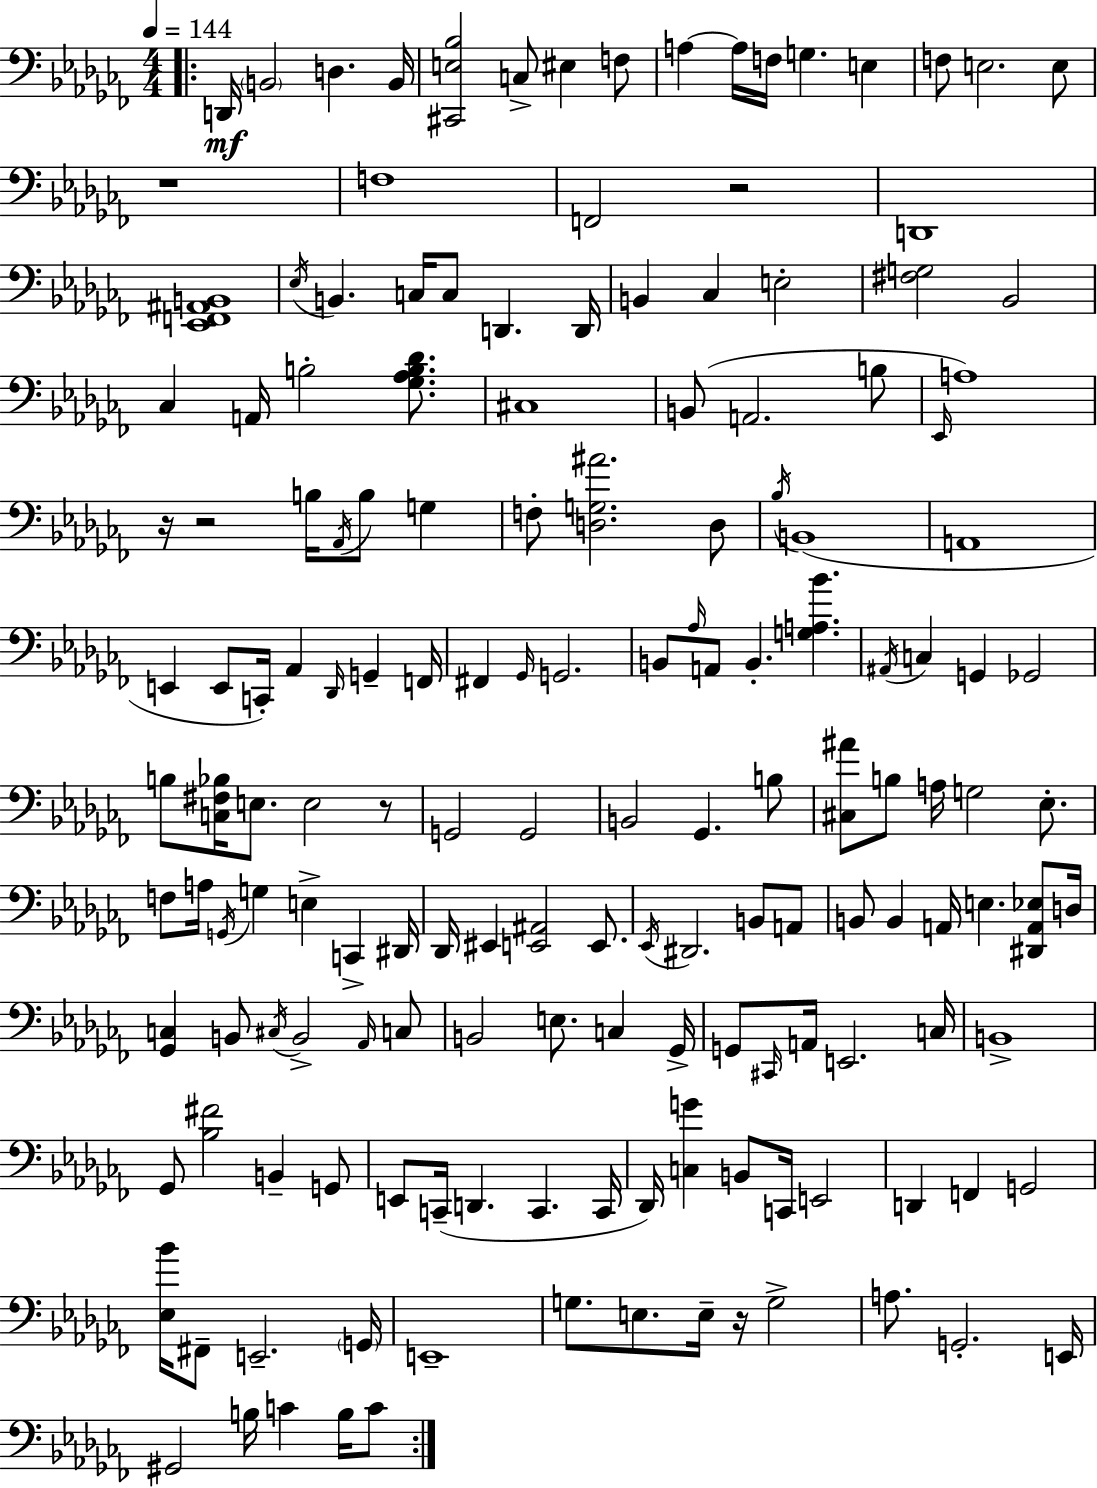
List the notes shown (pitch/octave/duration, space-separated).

D2/s B2/h D3/q. B2/s [C#2,E3,Bb3]/h C3/e E#3/q F3/e A3/q A3/s F3/s G3/q. E3/q F3/e E3/h. E3/e R/w F3/w F2/h R/h D2/w [Eb2,F2,A#2,B2]/w {Eb3/s} B2/q. C3/s C3/e D2/q. D2/s B2/q Cb3/q E3/h [F#3,G3]/h Bb2/h Cb3/q A2/s B3/h [Gb3,Ab3,B3,Db4]/e. C#3/w B2/e A2/h. B3/e {Eb2/s} A3/w R/s R/h B3/s {Ab2/s} B3/e G3/q F3/e [D3,G3,A#4]/h. D3/e {Bb3/s} B2/w A2/w E2/q E2/e C2/s Ab2/q {Db2/s} G2/q F2/s F#2/q {Gb2/s} G2/h. B2/e {Ab3/s} A2/e B2/q. [G3,A3,Bb4]/q. {A#2/s} C3/q G2/q Gb2/h B3/e [C3,F#3,Bb3]/s E3/e. E3/h R/e G2/h G2/h B2/h Gb2/q. B3/e [C#3,A#4]/e B3/e A3/s G3/h Eb3/e. F3/e A3/s {G2/s} G3/q E3/q C2/q D#2/s Db2/s E#2/q [E2,A#2]/h E2/e. {Eb2/s} D#2/h. B2/e A2/e B2/e B2/q A2/s E3/q. [D#2,A2,Eb3]/e D3/s [Gb2,C3]/q B2/e {C#3/s} B2/h {Ab2/s} C3/e B2/h E3/e. C3/q Gb2/s G2/e {C#2/s} A2/s E2/h. C3/s B2/w Gb2/e [Bb3,F#4]/h B2/q G2/e E2/e C2/s D2/q. C2/q. C2/s Db2/s [C3,G4]/q B2/e C2/s E2/h D2/q F2/q G2/h [Eb3,Bb4]/s F#2/e E2/h. G2/s E2/w G3/e. E3/e. E3/s R/s G3/h A3/e. G2/h. E2/s G#2/h B3/s C4/q B3/s C4/e